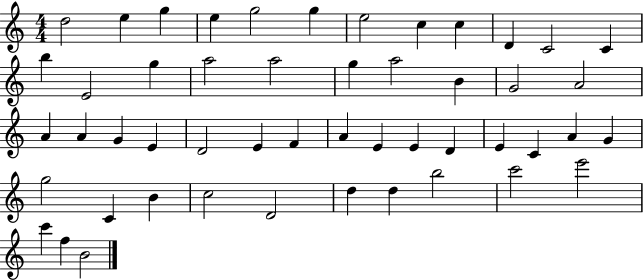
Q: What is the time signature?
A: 4/4